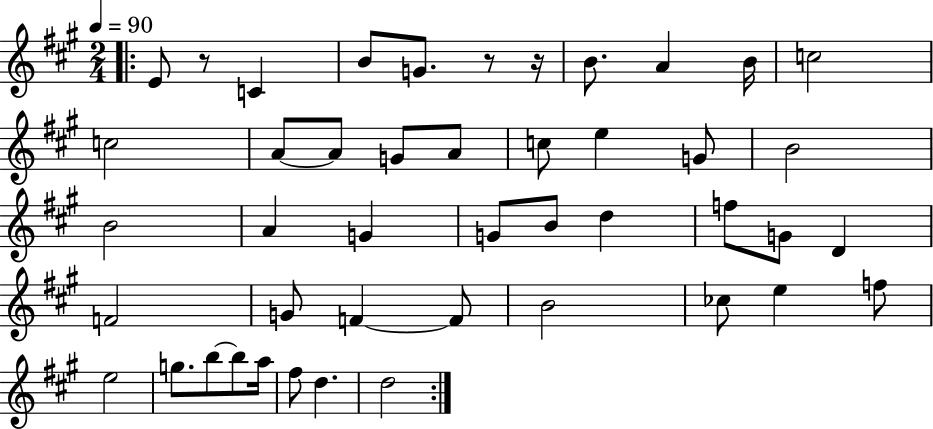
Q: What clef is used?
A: treble